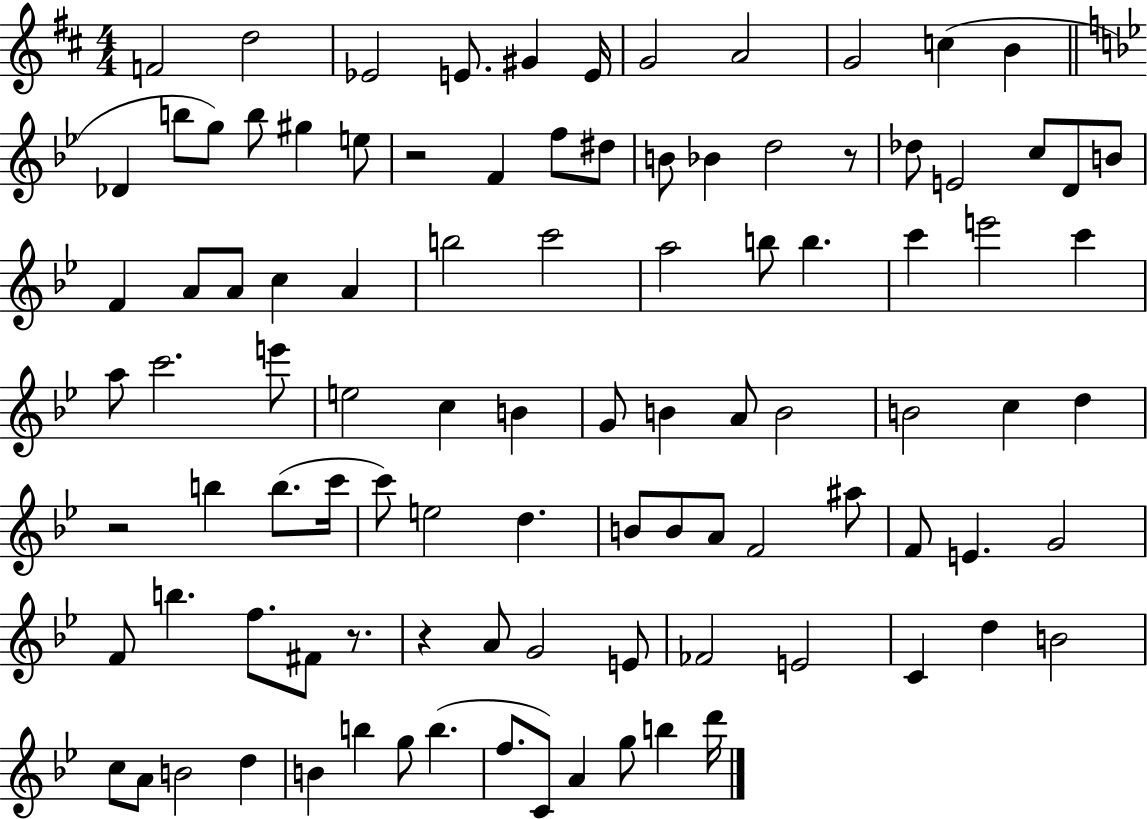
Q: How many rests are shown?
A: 5